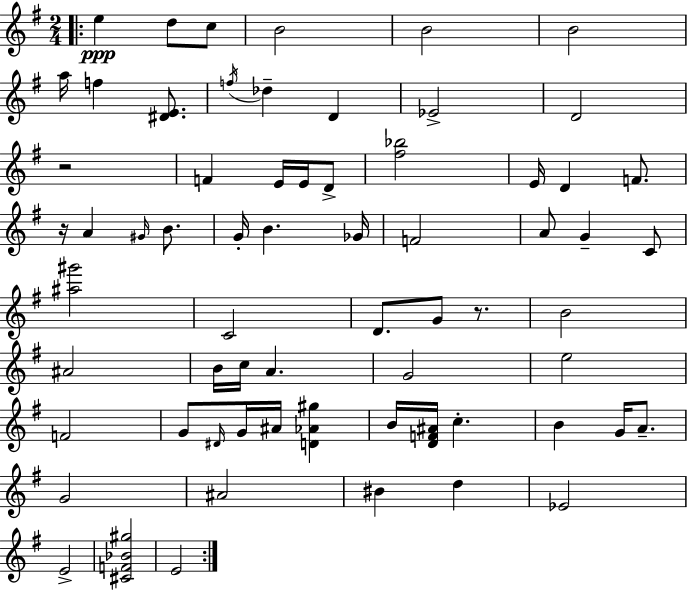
E5/q D5/e C5/e B4/h B4/h B4/h A5/s F5/q [D#4,E4]/e. {F5/s} Db5/q D4/q Eb4/h D4/h R/h F4/q E4/s E4/s D4/e [F#5,Bb5]/h E4/s D4/q F4/e. R/s A4/q {G#4/s} B4/e. G4/s B4/q. Gb4/s F4/h A4/e G4/q C4/e [A#5,G#6]/h C4/h D4/e. G4/e R/e. B4/h A#4/h B4/s C5/s A4/q. G4/h E5/h F4/h G4/e {D#4/s} G4/s A#4/s [D4,Ab4,G#5]/q B4/s [D4,F4,A#4]/s C5/q. B4/q G4/s A4/e. G4/h A#4/h B#4/q D5/q Eb4/h E4/h [C#4,F4,Bb4,G#5]/h E4/h